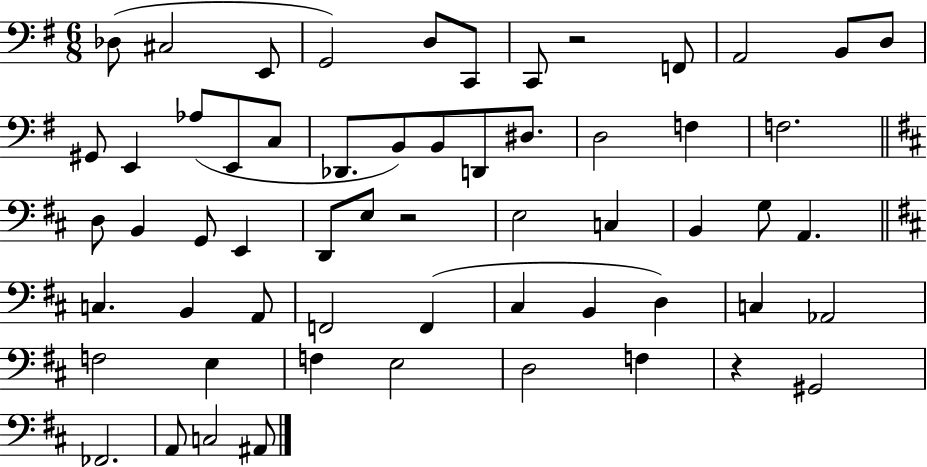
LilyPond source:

{
  \clef bass
  \numericTimeSignature
  \time 6/8
  \key g \major
  des8( cis2 e,8 | g,2) d8 c,8 | c,8 r2 f,8 | a,2 b,8 d8 | \break gis,8 e,4 aes8( e,8 c8 | des,8. b,8) b,8 d,8 dis8. | d2 f4 | f2. | \break \bar "||" \break \key d \major d8 b,4 g,8 e,4 | d,8 e8 r2 | e2 c4 | b,4 g8 a,4. | \break \bar "||" \break \key d \major c4. b,4 a,8 | f,2 f,4( | cis4 b,4 d4) | c4 aes,2 | \break f2 e4 | f4 e2 | d2 f4 | r4 gis,2 | \break fes,2. | a,8 c2 ais,8 | \bar "|."
}